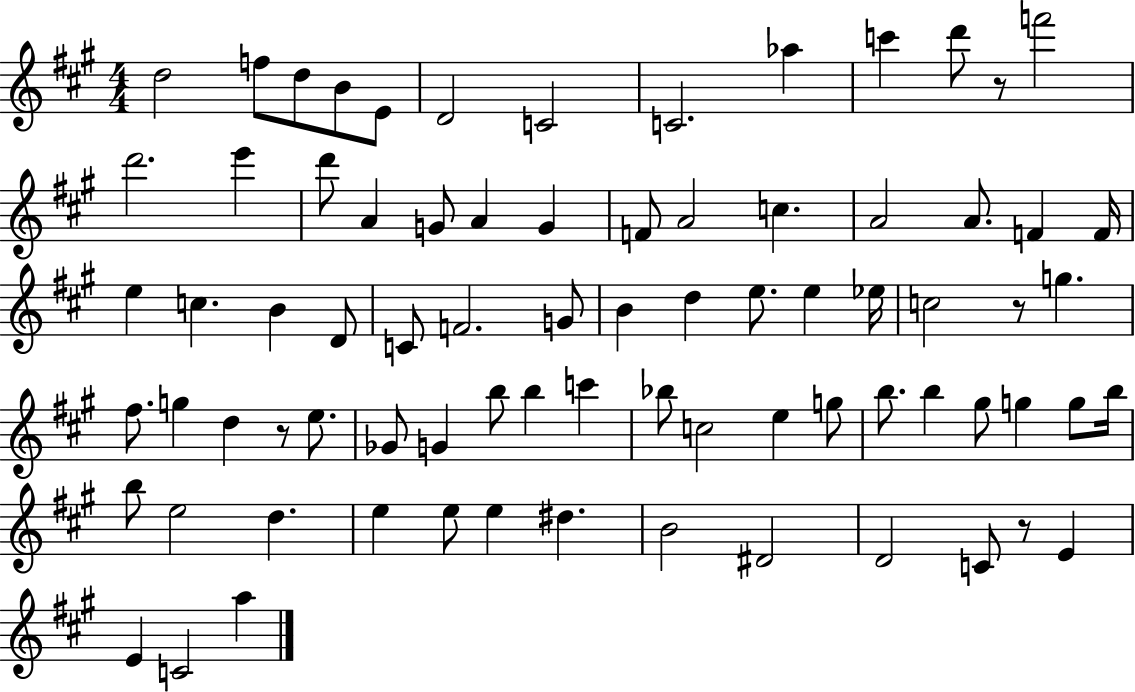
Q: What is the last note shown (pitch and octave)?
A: A5